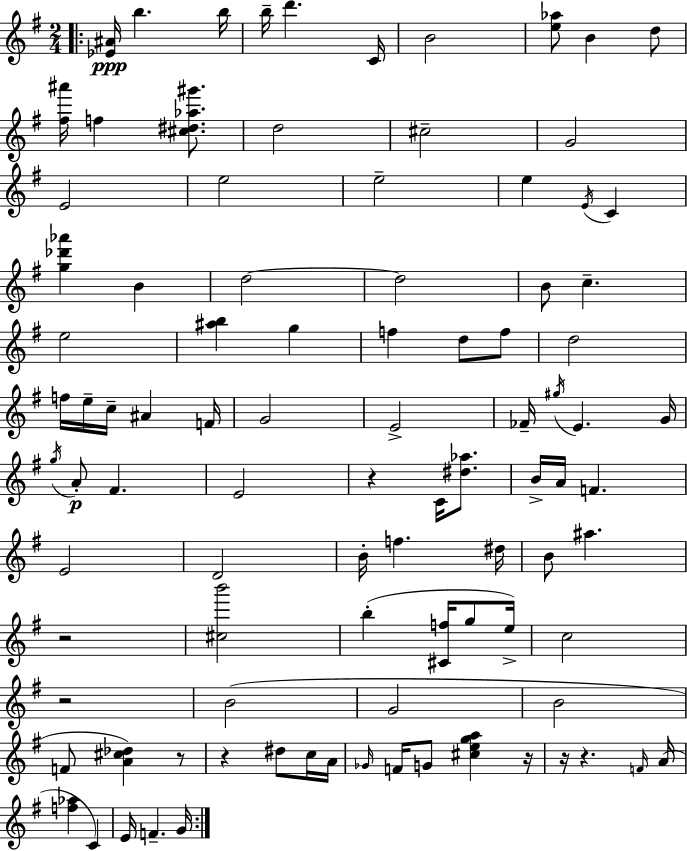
X:1
T:
M:2/4
L:1/8
K:Em
|: !ppp![_E^A]/2 b3 b/2 | !tenuto!b/2 d'3 C/2 | B4 | [e_a] B2 d |
[f^a']/2 =f2 [^c^d_a^g']3/2 | d4 | !tenuto!^c4 | G4 |
E4 | e4 | !tenuto!e4 | e2 {/E/2} C2 |
[g_d'_a']2 B2 | d4- | d4 | B !tenuto!c3 |
e4 | [^ab]2 g2 | =f2 d =f | d4 |
=f/2 !tenuto!e/2 !tenuto!c/2 ^A2 =F/2 | G4 | !accent!E4 | !tenuto!_F/2 {/^g/2} E3 =G/2 |
{/g/2} !p!.A F3 | E4 | z2 C/2 [^d_a]3/2 | !accent!B/2 A/2 =F3 |
E4 | D4 | .B/2 =f3 ^d/2 | B ^a3 |
z4 | [^cb']4 | (.b2 [^C=f]/2 g !accent!e/2) | c4 |
z4 | (B4 | G4 | B4 |
=F [A^c_d]2) z | z2 ^d c/2 A/2 | {_G/2} =F/2 =G [^ce=ga]2 z/2 | z/2 z3 {=F/2} (A/2 |
[=f_a]2 C2) | E/2 !tenuto!=F3 G/2 :|